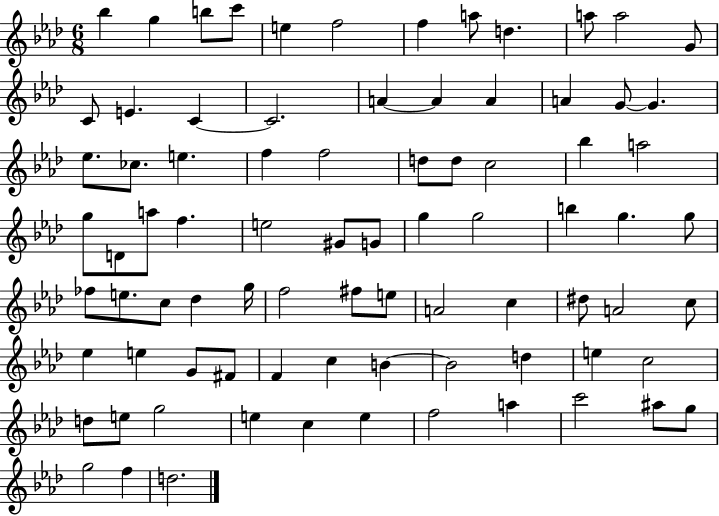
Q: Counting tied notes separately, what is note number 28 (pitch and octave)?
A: D5